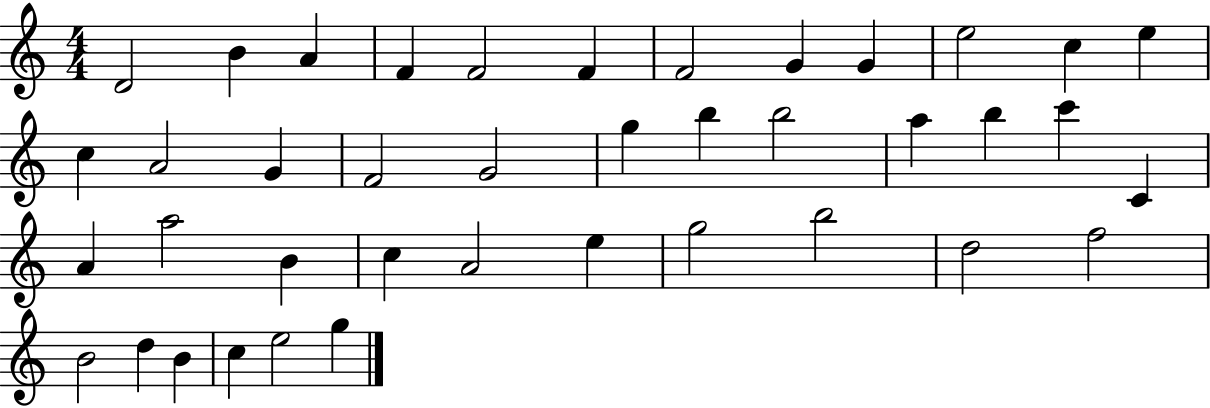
X:1
T:
M:4/4
L:1/8
K:C
D4 B2 A2 | F2 F4 F2 | F4 G2 G2 | e4 c2 e2 |
c2 A4 G2 | F4 G4 | g2 b2 b4 | a2 b2 c'2 C2 |
A2 a4 B2 | c2 A4 e2 | g4 b4 | d4 f4 |
B4 d2 B2 | c2 e4 g2 |]